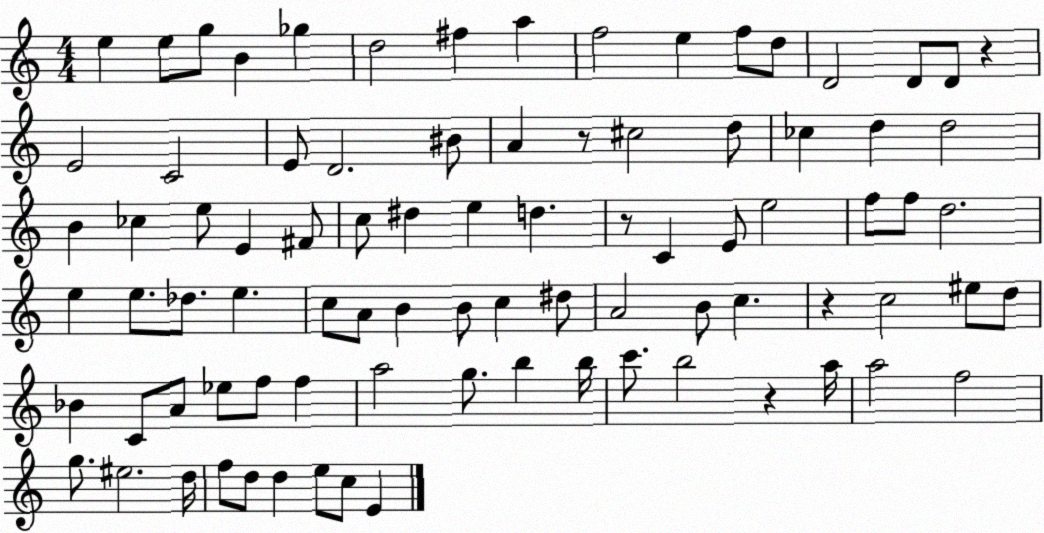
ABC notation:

X:1
T:
M:4/4
L:1/8
K:C
e2 e g B2 _g2 | d4 ^f2 a2 | f4 e2 f d | D4 D D z2 |
E4 C4 | E D6 ^B | A2 z ^c4 d | _c2 d2 d4 |
B2 _c2 e E2 ^F | c ^d2 e2 =d3 | z C2 E e4 | f f d6 |
e2 e3/2 _d3/2 e3 | c A B2 B c2 ^d | A4 B c3 | z2 c4 ^e d |
_B2 C A _e f f2 | a4 g3/2 b2 b/2 | c'3/2 b4 z2 a/2 | a4 f4 |
g3/2 ^e6 d/2 | f d d2 e c E2 |]